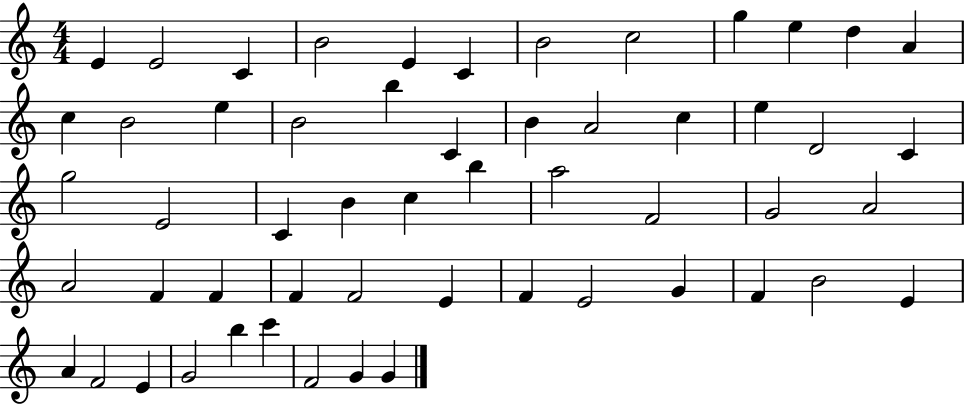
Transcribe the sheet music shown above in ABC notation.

X:1
T:
M:4/4
L:1/8
K:C
E2 E4 C2 | B4 E2 C2 | B4 c4 | g2 e2 d2 A2 |
c2 B4 e2 | B4 b2 C2 | B2 A4 c2 | e2 D4 C2 |
g4 E4 | C2 B2 c2 b2 | a4 F4 | G4 A4 |
A4 F2 F2 | F2 F4 E2 | F2 E4 G2 | F2 B4 E2 |
A2 F4 E2 | G4 b2 c'2 | F4 G2 G2 |]